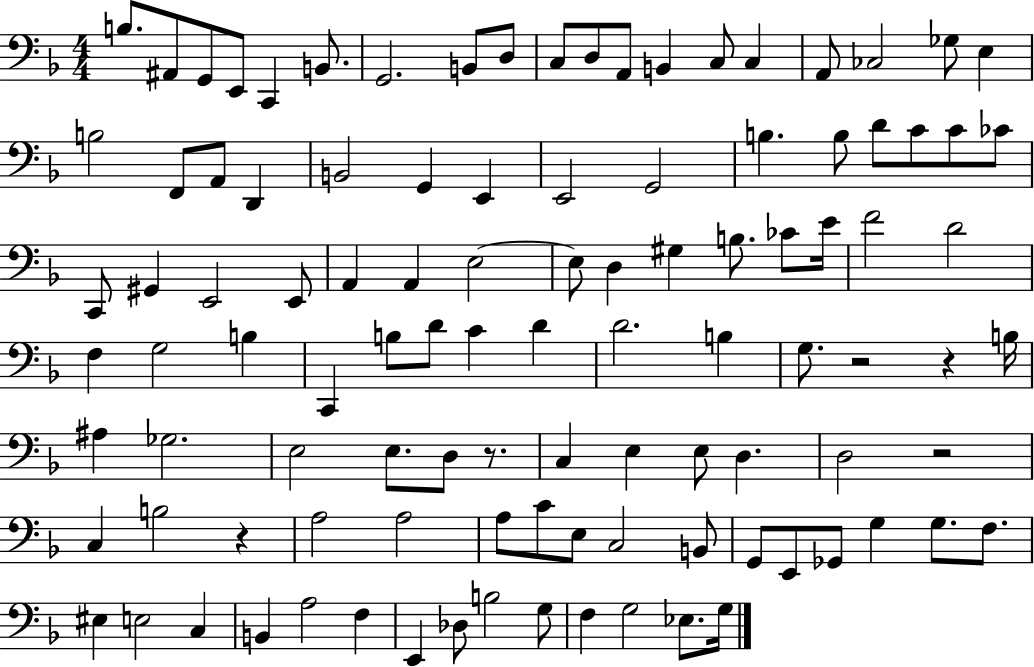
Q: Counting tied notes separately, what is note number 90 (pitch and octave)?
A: B2